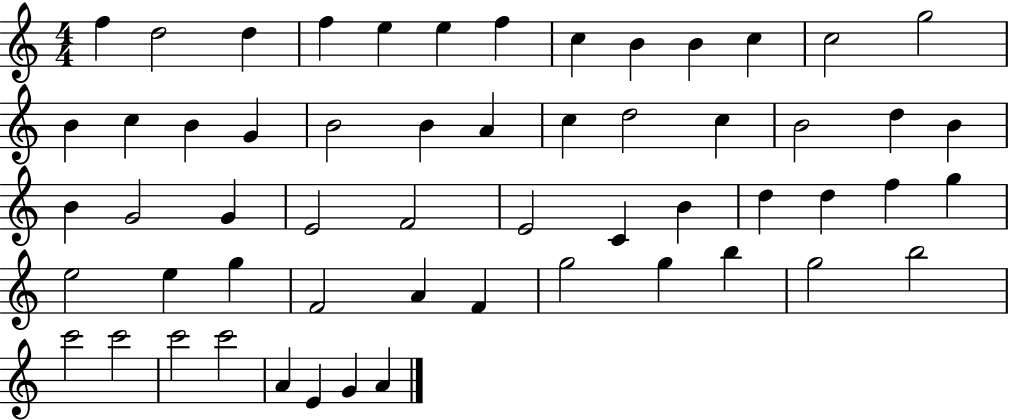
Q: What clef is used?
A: treble